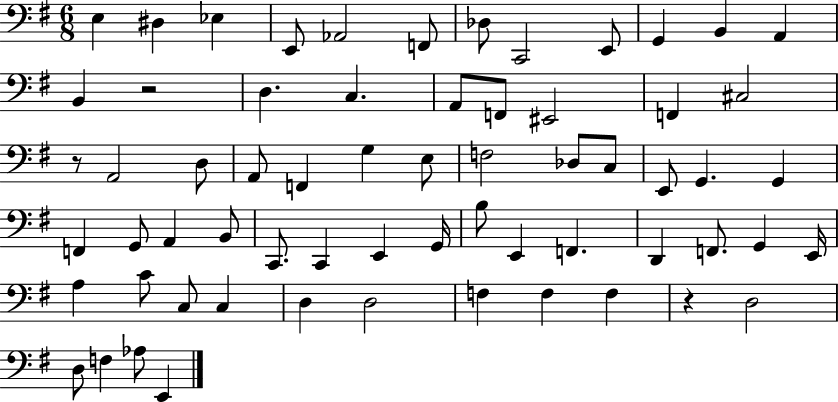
X:1
T:
M:6/8
L:1/8
K:G clef=bass
E,2 ^D,2 _E,2 | E,, _A,,4 =F,, | _D, C,,4 E,, | G,,2 B,,2 A,,2 |
B,,2 z4 | D,3 C,3 | A,, =F,, ^E,,4 | =F,,2 ^C,4 |
z A,,4 D, | A,, =F,,2 G,2 E, | =F,4 _D, C, | E,, G,,3 G,,2 |
=F,,2 G,, A,,2 B,, | C,,3/2 C,,2 E,,2 G,,/2 | B, E,,2 =F,,3 | D,,2 =F,,3/2 G,,2 E,,/2 |
A,2 C C, C,2 | D,2 D,4 | =F,2 =F,2 =F,2 | z2 D,4 |
D, =F,2 _A, E,,2 |]